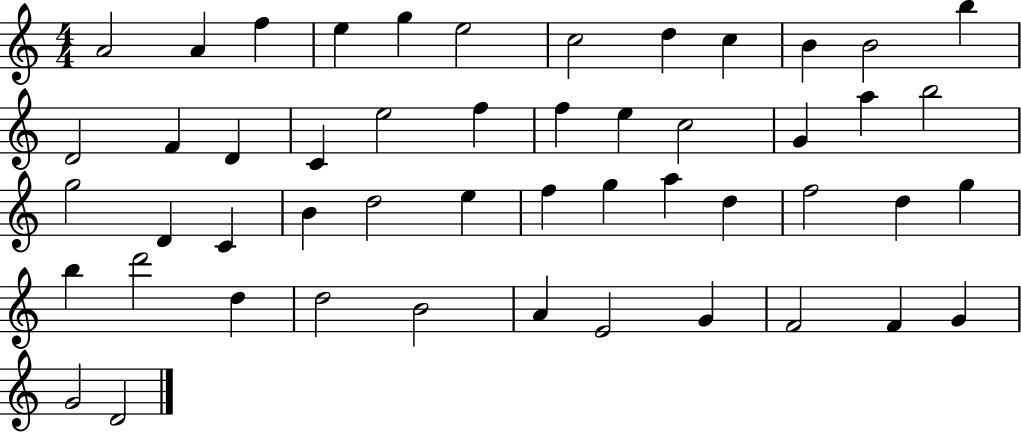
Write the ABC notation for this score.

X:1
T:
M:4/4
L:1/8
K:C
A4 A2 f2 | e2 g2 e4 | c4 d2 c2 | B2 B4 b2 |
D4 F2 D2 | C2 e4 f2 | f2 e2 c4 | G2 a2 b4 |
g4 D2 C2 | B2 d4 e2 | f2 g2 a2 d2 | f4 d2 g2 |
b2 d'4 d2 | d4 B4 | A2 E4 G2 | F4 F2 G2 |
G4 D4 |]